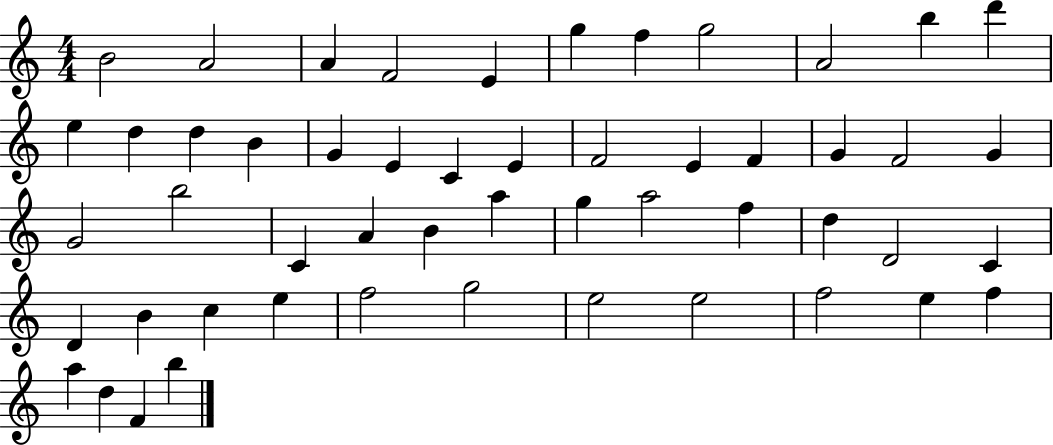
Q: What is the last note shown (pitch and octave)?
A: B5